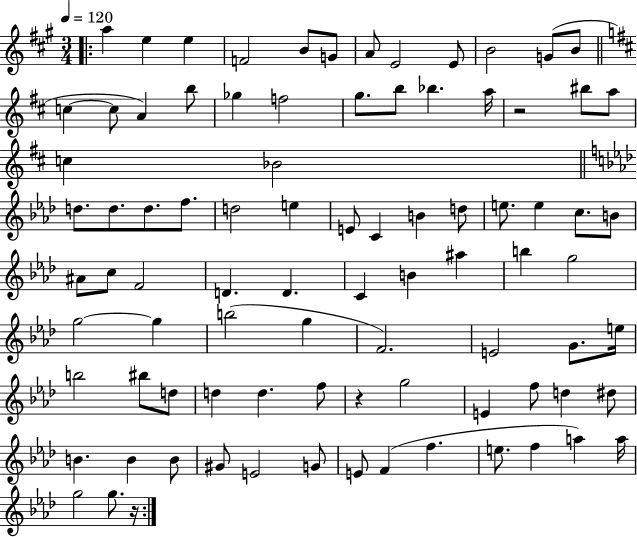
X:1
T:
M:3/4
L:1/8
Q:1/4=120
K:A
|: a2 e2 e2 | =F4 B =G | A E4 E | B4 (=G B ||
K:D
=c2- =c A2) b | _g2 =f4 | g3/2 b _b3 a/2 | z4 ^b a |
=c2 _B4 ||
K:Fm
=d3/2 =d3/2 =d3/2 f3/2 | =d4 =e2 | =E C2 =B2 =d | =e3/2 =e2 c3/2 =B |
^A c F4 | =D3 =D3 | C2 =B2 ^a2 | =b2 g4 |
g4- g2 | (=b4 g2 | F6) | =E4 G3/2 =e/2 |
=b4 ^b =d | =d2 =d3 f | z2 g4 | =E2 f =d2 ^d |
=B3 =B2 =B | ^G =E4 =G | =E (F2 f3 | =e3/2 f2 =a2) =a/2 |
g4 g3/2 z/2 :|